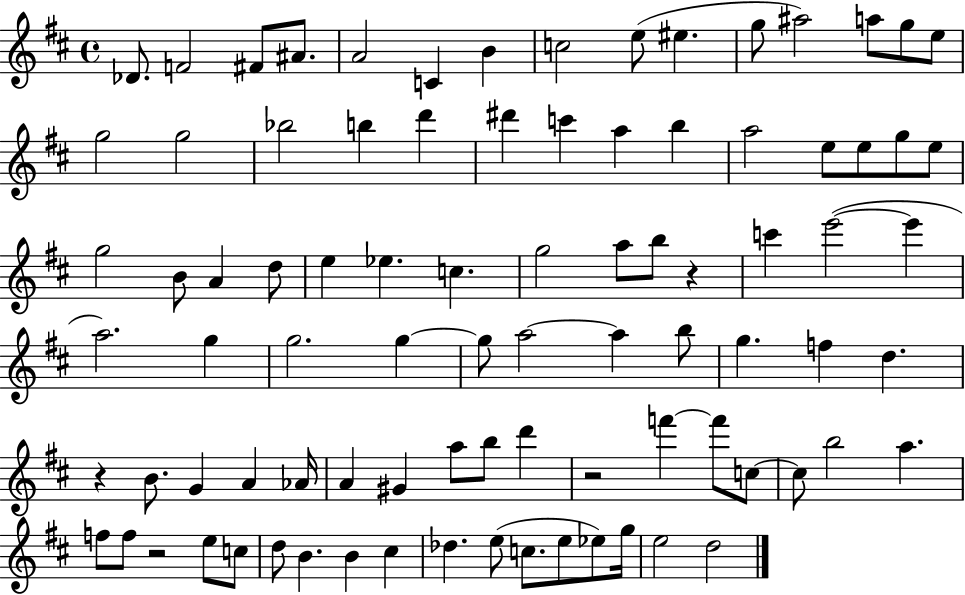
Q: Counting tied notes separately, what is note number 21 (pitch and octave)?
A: D#6